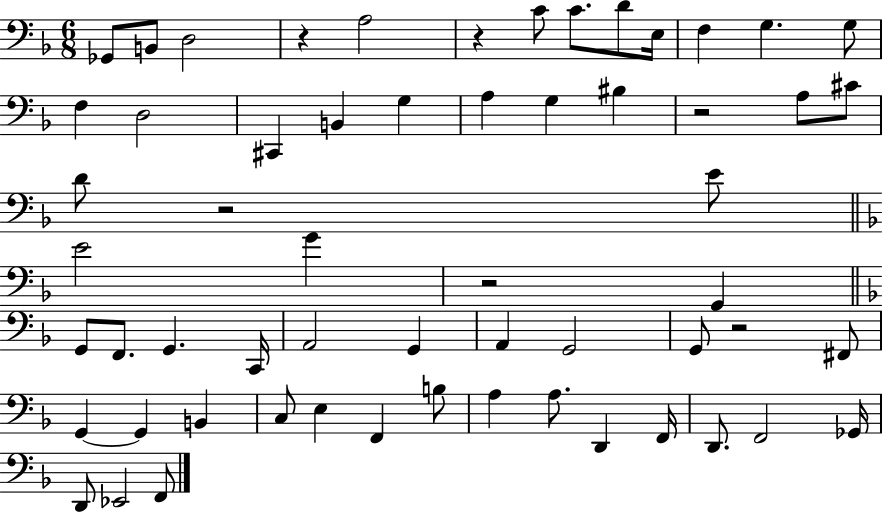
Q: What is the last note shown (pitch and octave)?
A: F2